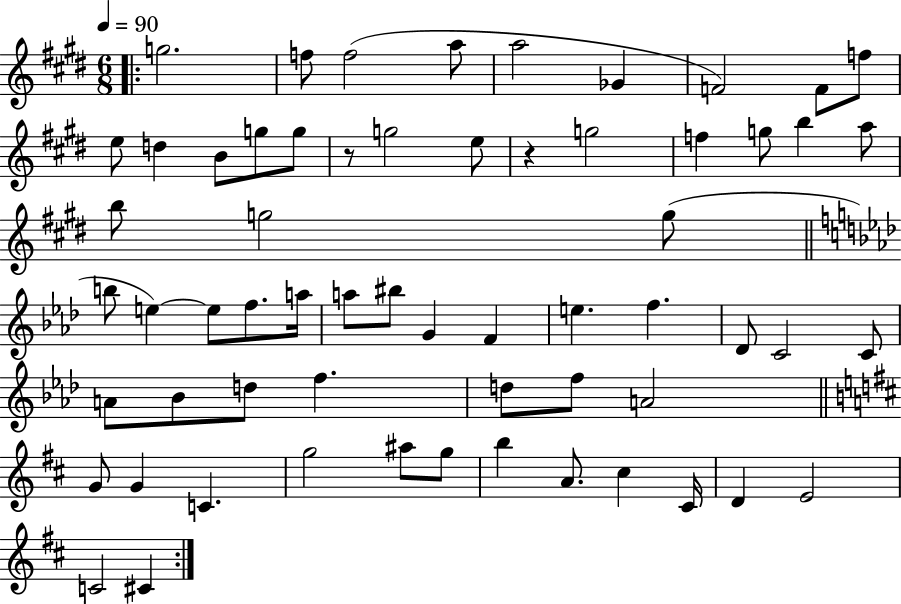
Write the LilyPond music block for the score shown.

{
  \clef treble
  \numericTimeSignature
  \time 6/8
  \key e \major
  \tempo 4 = 90
  \repeat volta 2 { \bar ".|:" g''2. | f''8 f''2( a''8 | a''2 ges'4 | f'2) f'8 f''8 | \break e''8 d''4 b'8 g''8 g''8 | r8 g''2 e''8 | r4 g''2 | f''4 g''8 b''4 a''8 | \break b''8 g''2 g''8( | \bar "||" \break \key aes \major b''8 e''4~) e''8 f''8. a''16 | a''8 bis''8 g'4 f'4 | e''4. f''4. | des'8 c'2 c'8 | \break a'8 bes'8 d''8 f''4. | d''8 f''8 a'2 | \bar "||" \break \key b \minor g'8 g'4 c'4. | g''2 ais''8 g''8 | b''4 a'8. cis''4 cis'16 | d'4 e'2 | \break c'2 cis'4 | }
}